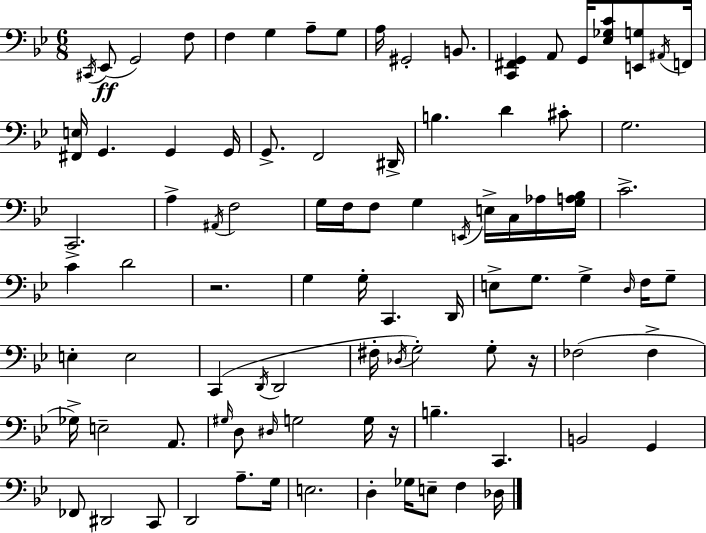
{
  \clef bass
  \numericTimeSignature
  \time 6/8
  \key g \minor
  \acciaccatura { cis,16 }(\ff ees,8 g,2) f8 | f4 g4 a8-- g8 | a16 gis,2-. b,8. | <c, fis, g,>4 a,8 g,16 <ees ges c'>8 <e, g>8 \acciaccatura { ais,16 } f,16 | \break <fis, e>16 g,4. g,4 g,16 | g,8.-> f,2 dis,16-> | b4. d'4 cis'8-. | g2. | \break c,2.-> | a4-> \acciaccatura { ais,16 } f2 | g16 f16 f8 g4 \acciaccatura { e,16 } e16-> c16 aes16 <g a bes>16 | c'2.-> | \break c'4 d'2 | r2. | g4 g16-. c,4. d,16 | e8-> g8. g4-> \grace { d16 } f16 g8-- | \break e4-. e2 | c,4( \acciaccatura { d,16 } d,2 | fis16-. \acciaccatura { des16 } g2-.) g8-. r16 | fes2( fes4-> | \break ges16->) e2-- a,8. | \grace { gis16 } d8 \grace { dis16 } g2 g16 r16 | b4.-- c,4. | b,2 g,4 | \break fes,8 dis,2 c,8 | d,2 a8.-- g16 | e2. | d4-. ges16 e8-- f4 des16 | \break \bar "|."
}